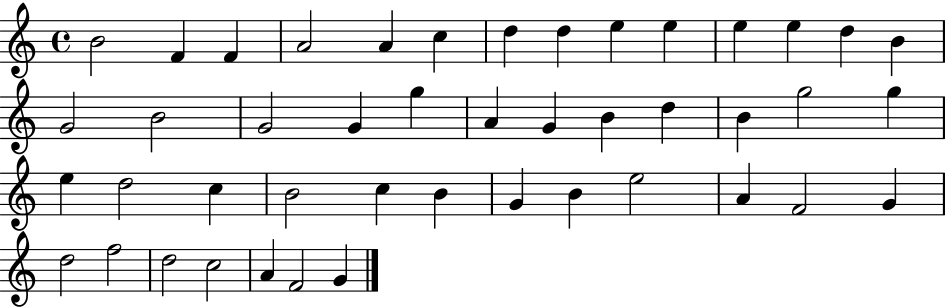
X:1
T:
M:C
L:1/8
K:C
B4 F2 F2 | A4 A2 c2 | d2 d2 e2 e2 | e2 e2 d2 B2 |
G4 B4 | G4 G2 g2 | A2 G2 B2 d2 | B2 g4 g2 |
e2 d4 c2 | B4 c2 B2 | G2 B2 e4 | A2 F4 G2 |
d4 f4 | d4 c4 | A2 F4 G2 |]